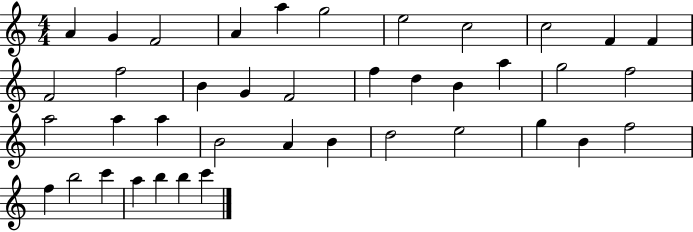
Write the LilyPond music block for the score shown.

{
  \clef treble
  \numericTimeSignature
  \time 4/4
  \key c \major
  a'4 g'4 f'2 | a'4 a''4 g''2 | e''2 c''2 | c''2 f'4 f'4 | \break f'2 f''2 | b'4 g'4 f'2 | f''4 d''4 b'4 a''4 | g''2 f''2 | \break a''2 a''4 a''4 | b'2 a'4 b'4 | d''2 e''2 | g''4 b'4 f''2 | \break f''4 b''2 c'''4 | a''4 b''4 b''4 c'''4 | \bar "|."
}